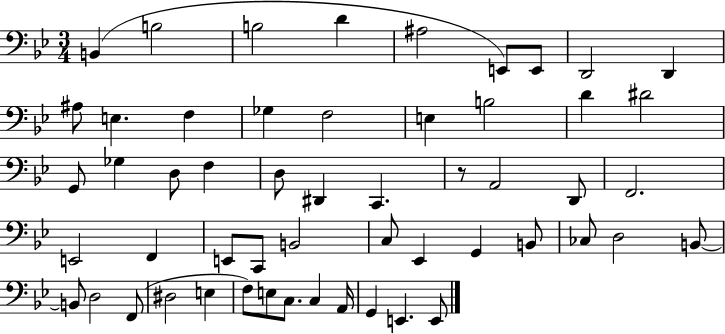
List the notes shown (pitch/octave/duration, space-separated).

B2/q B3/h B3/h D4/q A#3/h E2/e E2/e D2/h D2/q A#3/e E3/q. F3/q Gb3/q F3/h E3/q B3/h D4/q D#4/h G2/e Gb3/q D3/e F3/q D3/e D#2/q C2/q. R/e A2/h D2/e F2/h. E2/h F2/q E2/e C2/e B2/h C3/e Eb2/q G2/q B2/e Cb3/e D3/h B2/e B2/e D3/h F2/e D#3/h E3/q F3/e E3/e C3/e. C3/q A2/s G2/q E2/q. E2/e